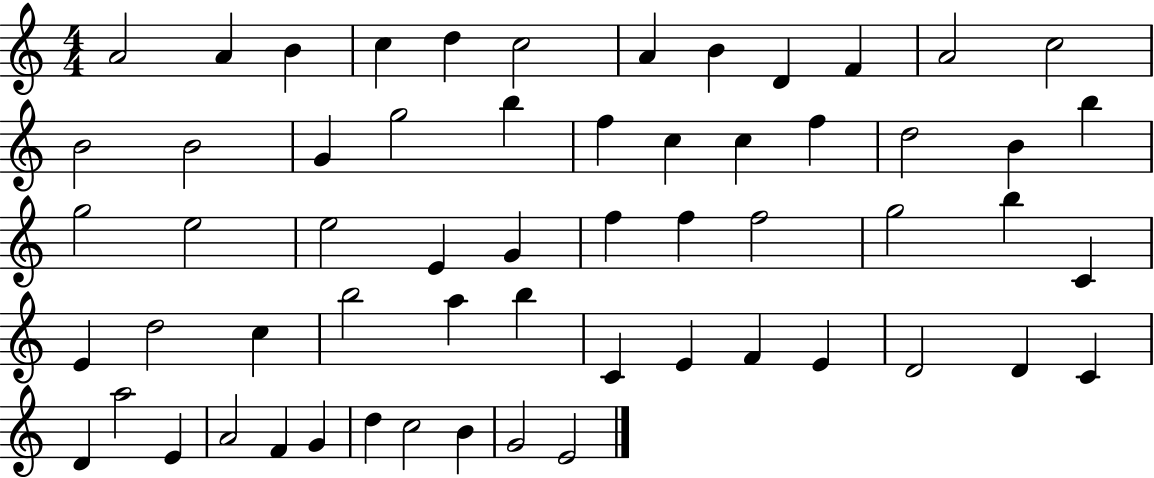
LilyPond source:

{
  \clef treble
  \numericTimeSignature
  \time 4/4
  \key c \major
  a'2 a'4 b'4 | c''4 d''4 c''2 | a'4 b'4 d'4 f'4 | a'2 c''2 | \break b'2 b'2 | g'4 g''2 b''4 | f''4 c''4 c''4 f''4 | d''2 b'4 b''4 | \break g''2 e''2 | e''2 e'4 g'4 | f''4 f''4 f''2 | g''2 b''4 c'4 | \break e'4 d''2 c''4 | b''2 a''4 b''4 | c'4 e'4 f'4 e'4 | d'2 d'4 c'4 | \break d'4 a''2 e'4 | a'2 f'4 g'4 | d''4 c''2 b'4 | g'2 e'2 | \break \bar "|."
}